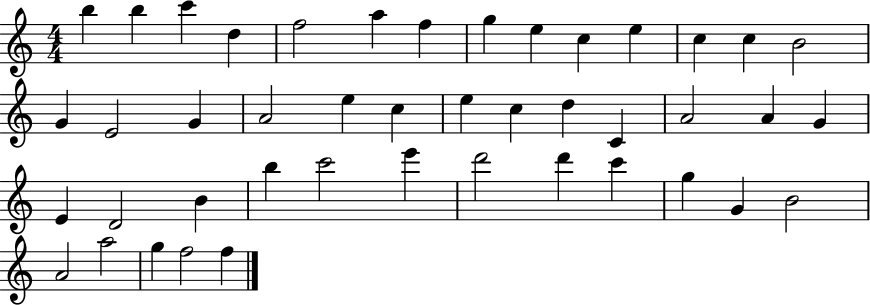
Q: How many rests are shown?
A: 0